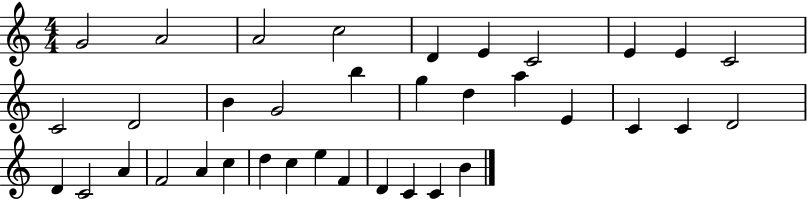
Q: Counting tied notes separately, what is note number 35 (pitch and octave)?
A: C4